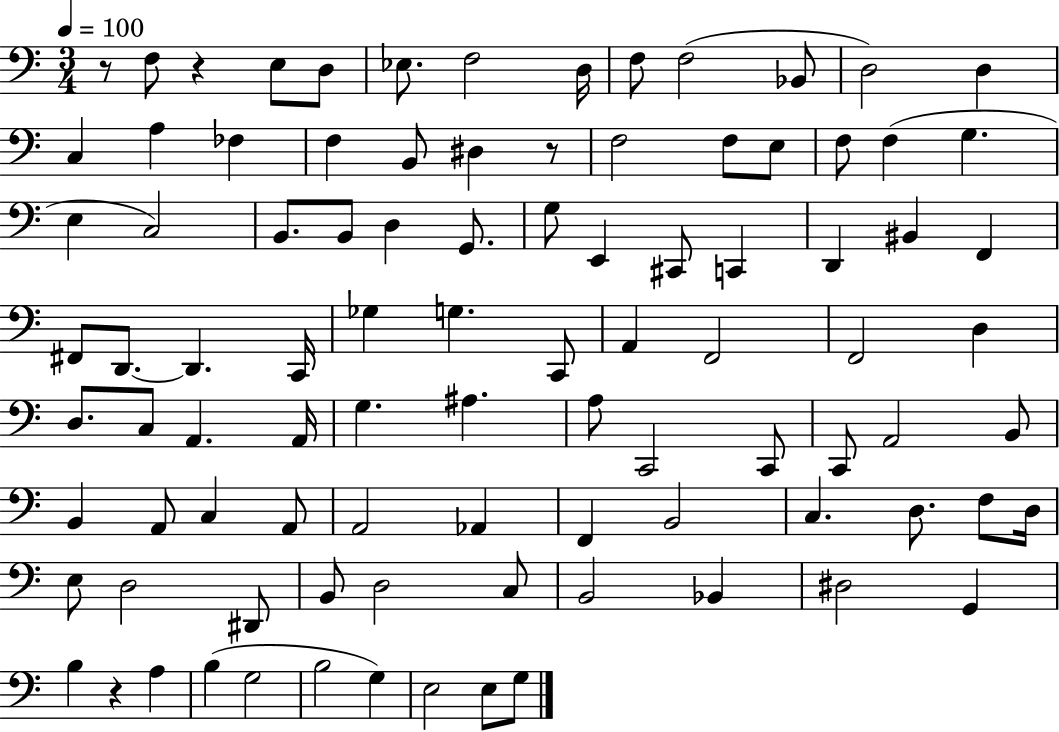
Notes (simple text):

R/e F3/e R/q E3/e D3/e Eb3/e. F3/h D3/s F3/e F3/h Bb2/e D3/h D3/q C3/q A3/q Fb3/q F3/q B2/e D#3/q R/e F3/h F3/e E3/e F3/e F3/q G3/q. E3/q C3/h B2/e. B2/e D3/q G2/e. G3/e E2/q C#2/e C2/q D2/q B#2/q F2/q F#2/e D2/e. D2/q. C2/s Gb3/q G3/q. C2/e A2/q F2/h F2/h D3/q D3/e. C3/e A2/q. A2/s G3/q. A#3/q. A3/e C2/h C2/e C2/e A2/h B2/e B2/q A2/e C3/q A2/e A2/h Ab2/q F2/q B2/h C3/q. D3/e. F3/e D3/s E3/e D3/h D#2/e B2/e D3/h C3/e B2/h Bb2/q D#3/h G2/q B3/q R/q A3/q B3/q G3/h B3/h G3/q E3/h E3/e G3/e